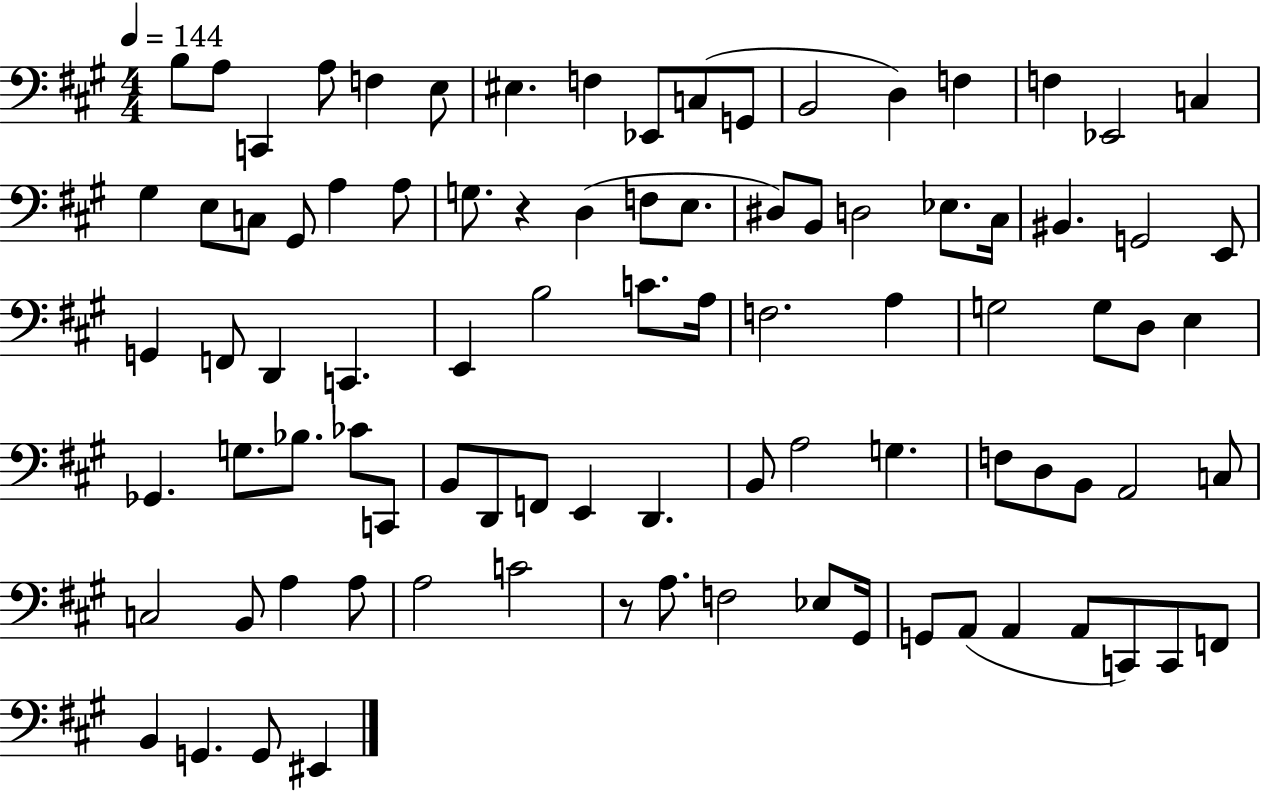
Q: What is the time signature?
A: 4/4